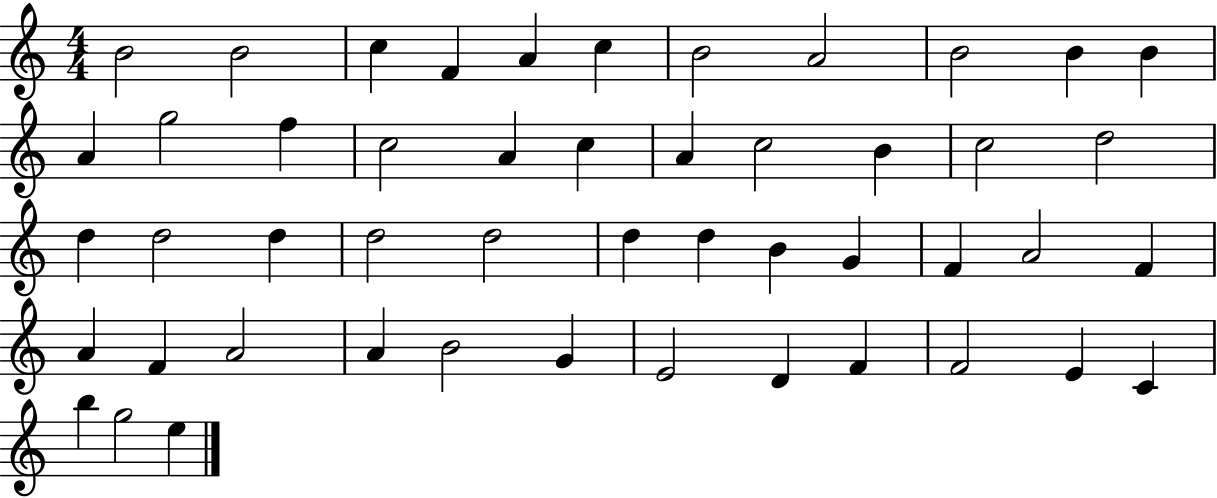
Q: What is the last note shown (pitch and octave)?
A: E5